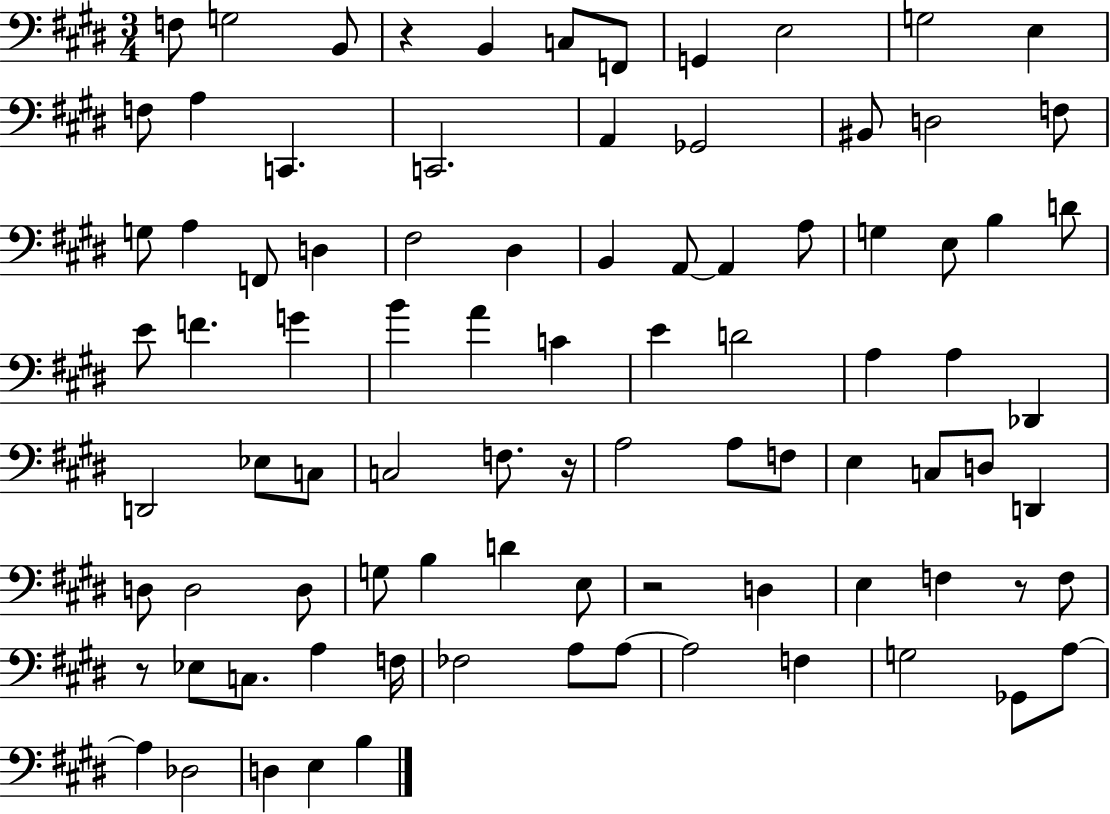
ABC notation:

X:1
T:
M:3/4
L:1/8
K:E clef=bass
=F, =G,4 B,, | z2 B,,2 =C, =F,, | =G,,2 E,4 | =G,4 E,2 |
=F, A,2 =C,,3 | =C,,6 | A,,2 _G,,4 | ^B,, =D,4 =F, |
=G, A,2 =F,, =D,2 | F,4 D,2 | B,,2 A,,- A,,2 A, | =G,2 E, B,2 =D |
E =F3 =G2 | B2 A2 =C2 | E2 =D4 | A,2 A,2 _D,,2 |
=D,,4 _E, =C, | =C,4 =F,3/2 z/2 | A,4 A, =F, | E,2 =C, =D, =D,,2 |
=D, =D,4 =D, | =G, B,2 =D2 E, | z4 =D,2 | E,2 =F,2 z =F, |
z _E, =C,3/2 A,2 =F,/2 | _F,4 A, A,- | A,4 =F,2 | =G,4 _G,, A,- |
A,2 _D,4 | =D,2 E,2 B,2 |]